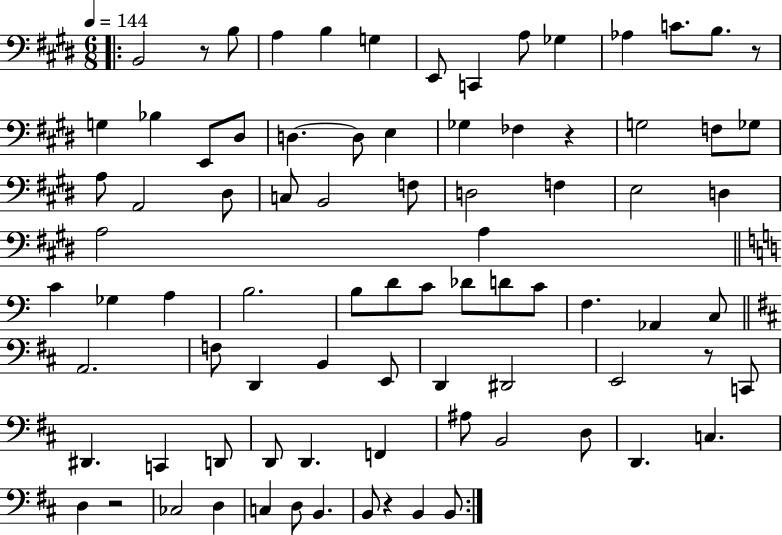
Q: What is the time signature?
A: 6/8